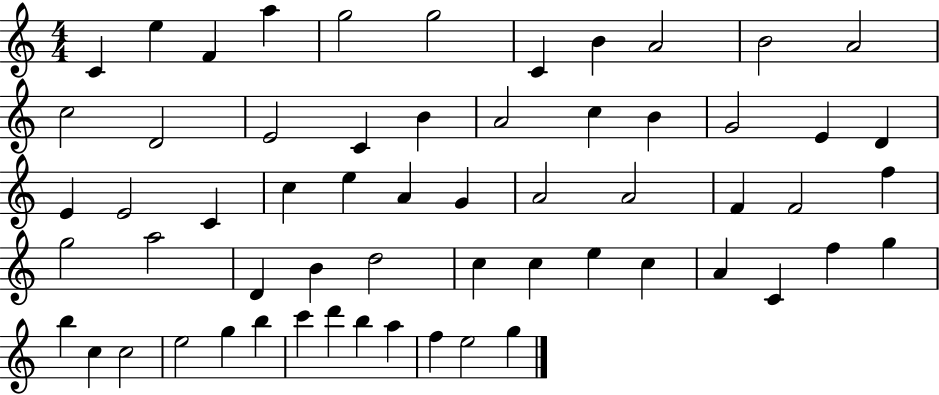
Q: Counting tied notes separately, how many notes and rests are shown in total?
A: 60